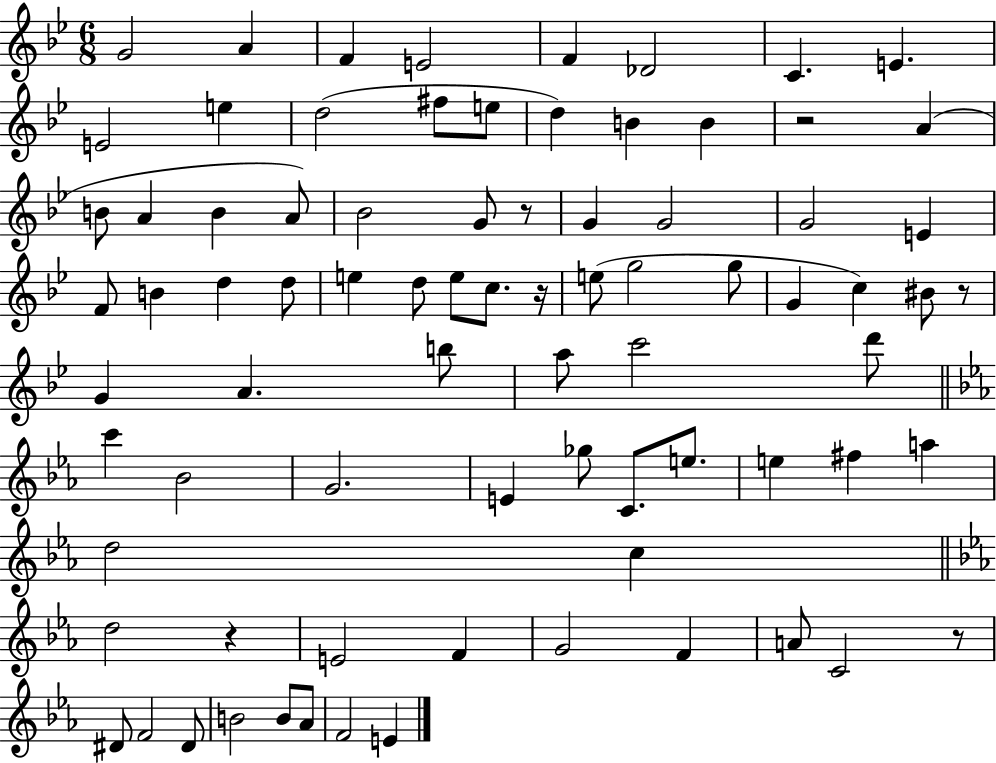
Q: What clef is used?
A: treble